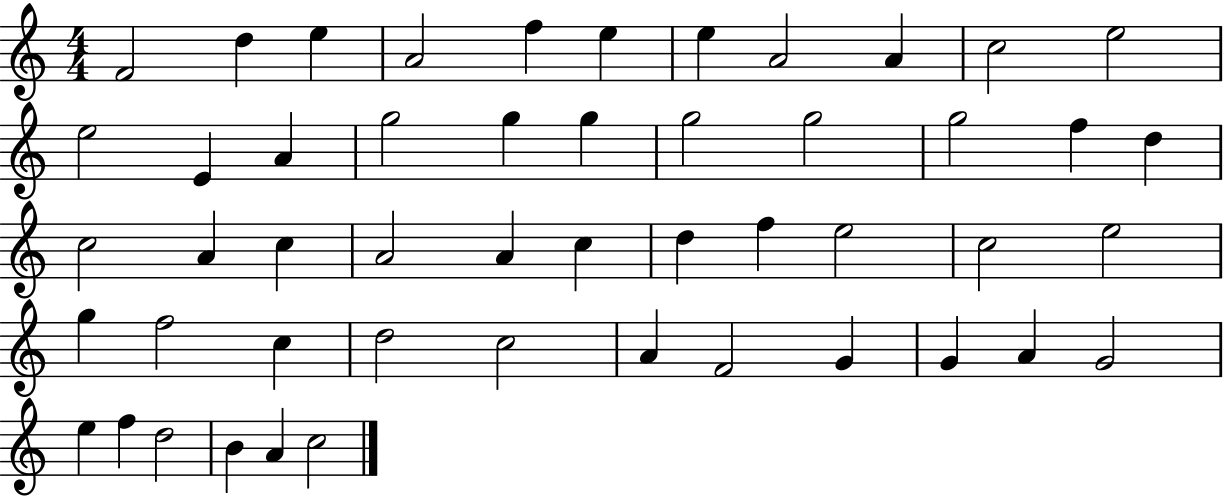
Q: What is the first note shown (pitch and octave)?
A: F4